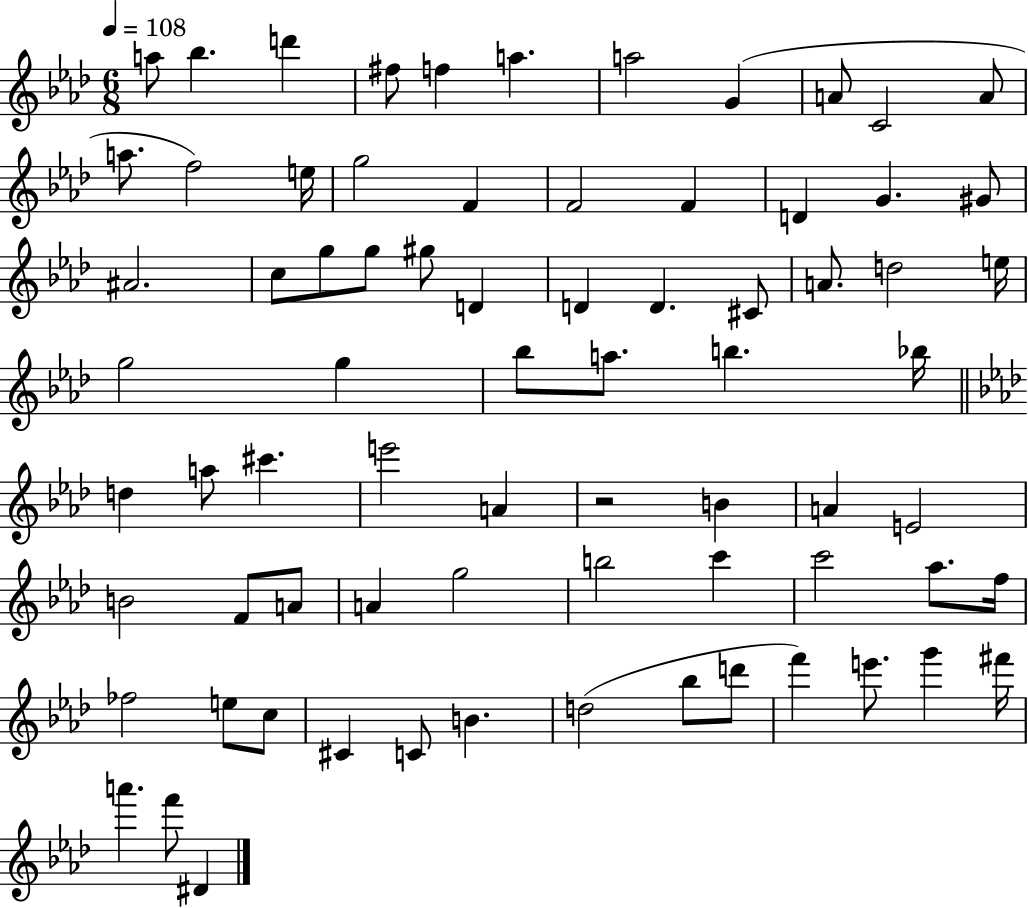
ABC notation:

X:1
T:
M:6/8
L:1/8
Q:1/4=108
K:Ab
=a b3 =d'2 | ^f =f2 =a3 | =a4 (G2 | =A C4 =A |
=a3/2 f4) =e/2 | g4 F2 | F4 F2 | =D2 G3 ^G |
^A6 | c g g ^g =D2 | =D2 =D3 ^C | =A3/2 =d4 =e/2 |
g4 g2 | b =a3/2 =b3 _b/2 ||
K:Fm
=d2 =a ^c'3 | =e'4 =A2 | z4 =B2 | =A2 =E4 |
=B4 F =A | =A2 g4 | =b4 c'2 | c'4 a3/2 f/2 |
_f4 =e c | ^C2 =C =B3 | (=d4 b =d' | f'2) =e'3/2 g'2 ^f'/2 |
=a'3 f' ^D2 |]